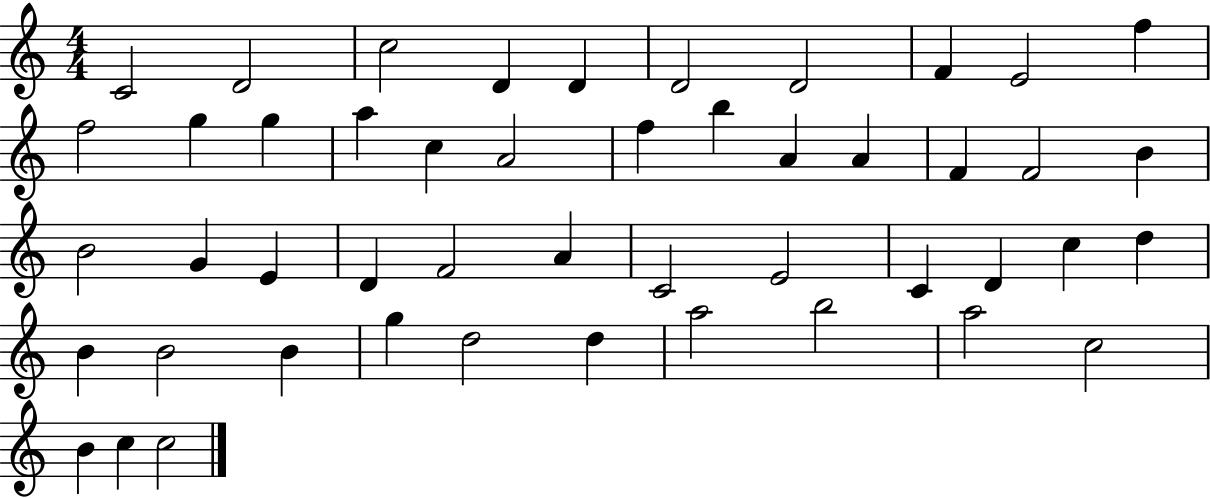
C4/h D4/h C5/h D4/q D4/q D4/h D4/h F4/q E4/h F5/q F5/h G5/q G5/q A5/q C5/q A4/h F5/q B5/q A4/q A4/q F4/q F4/h B4/q B4/h G4/q E4/q D4/q F4/h A4/q C4/h E4/h C4/q D4/q C5/q D5/q B4/q B4/h B4/q G5/q D5/h D5/q A5/h B5/h A5/h C5/h B4/q C5/q C5/h